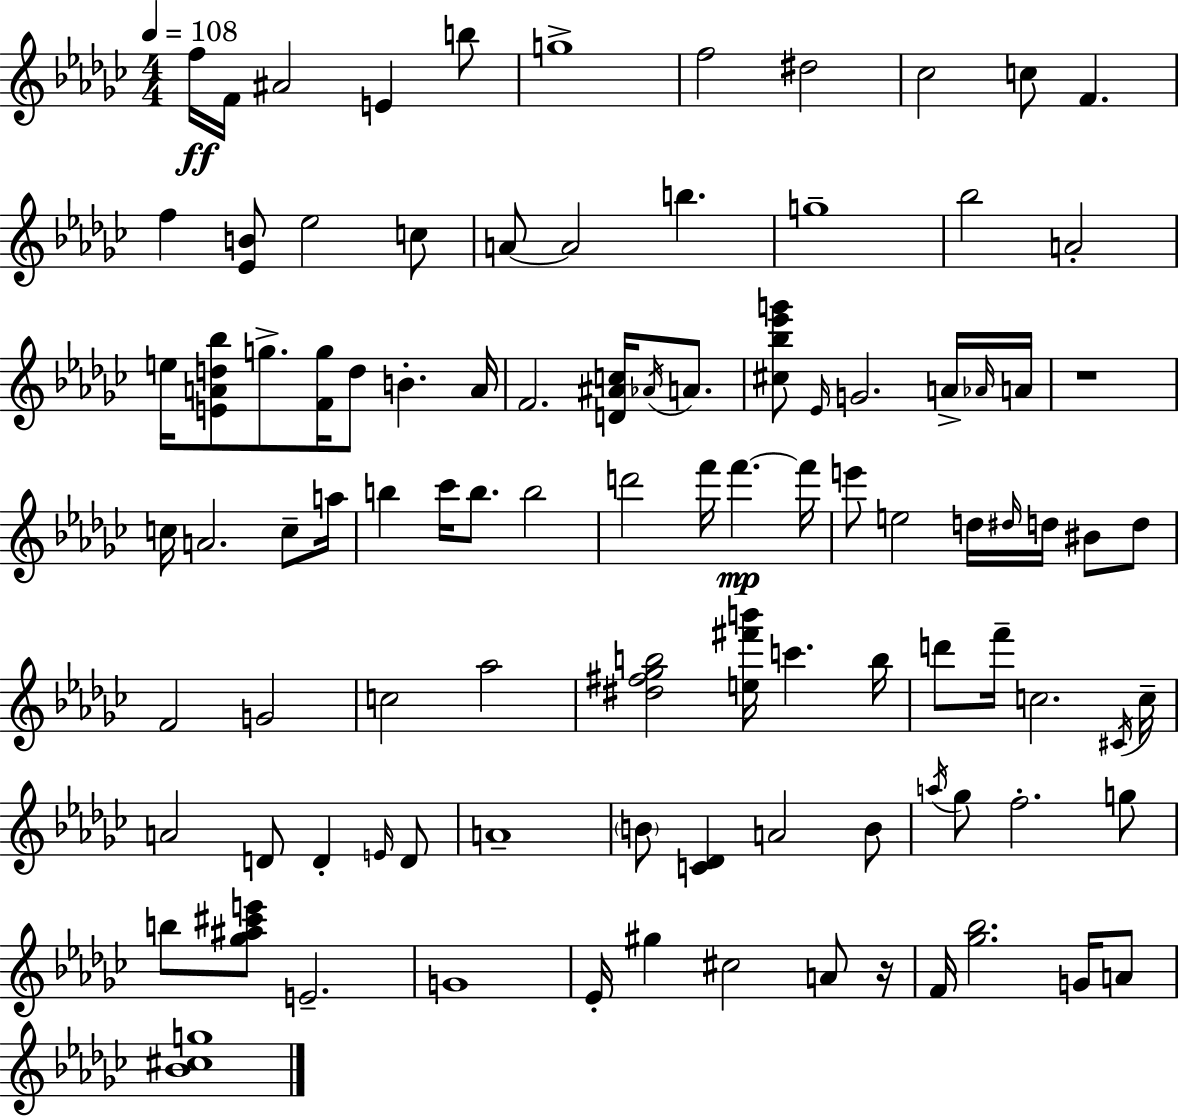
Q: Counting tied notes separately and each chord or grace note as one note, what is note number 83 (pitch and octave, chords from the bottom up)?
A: F5